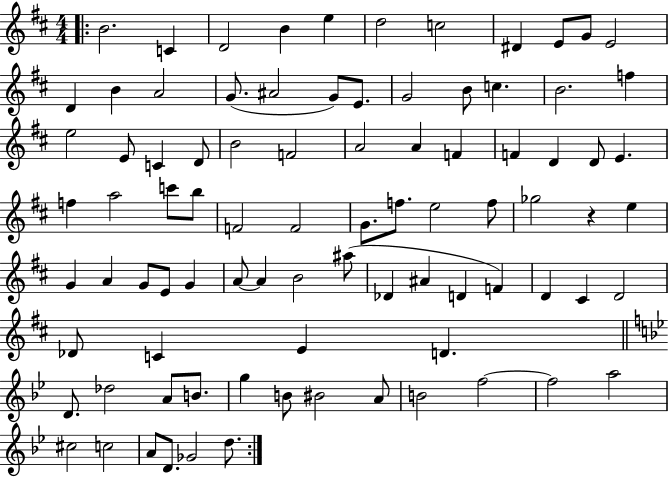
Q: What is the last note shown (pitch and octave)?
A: D5